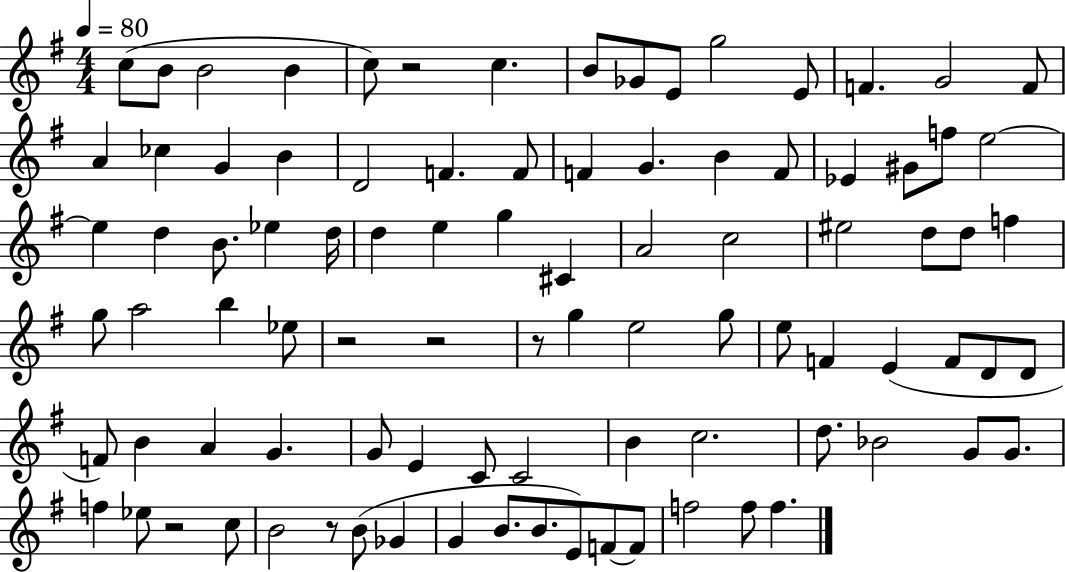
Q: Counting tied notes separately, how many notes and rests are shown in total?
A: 92